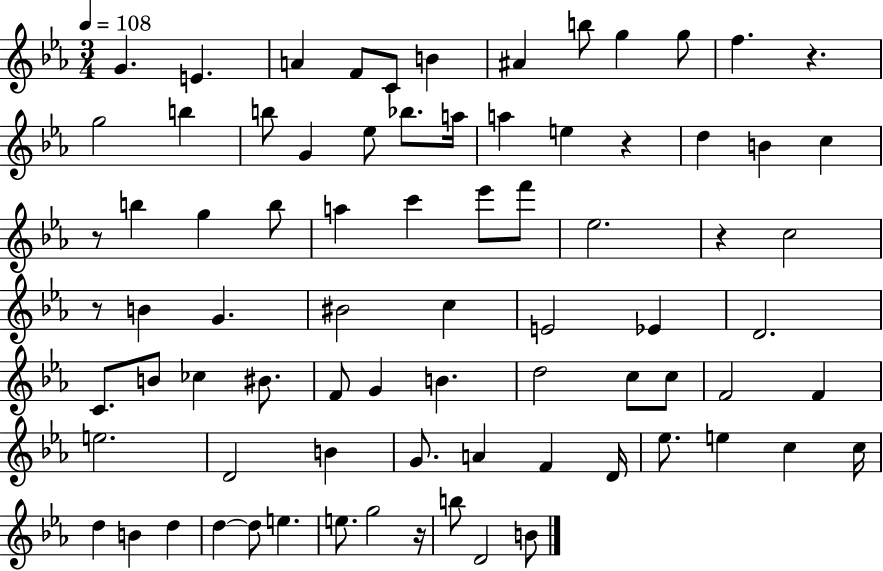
G4/q. E4/q. A4/q F4/e C4/e B4/q A#4/q B5/e G5/q G5/e F5/q. R/q. G5/h B5/q B5/e G4/q Eb5/e Bb5/e. A5/s A5/q E5/q R/q D5/q B4/q C5/q R/e B5/q G5/q B5/e A5/q C6/q Eb6/e F6/e Eb5/h. R/q C5/h R/e B4/q G4/q. B#4/h C5/q E4/h Eb4/q D4/h. C4/e. B4/e Cb5/q B#4/e. F4/e G4/q B4/q. D5/h C5/e C5/e F4/h F4/q E5/h. D4/h B4/q G4/e. A4/q F4/q D4/s Eb5/e. E5/q C5/q C5/s D5/q B4/q D5/q D5/q D5/e E5/q. E5/e. G5/h R/s B5/e D4/h B4/e